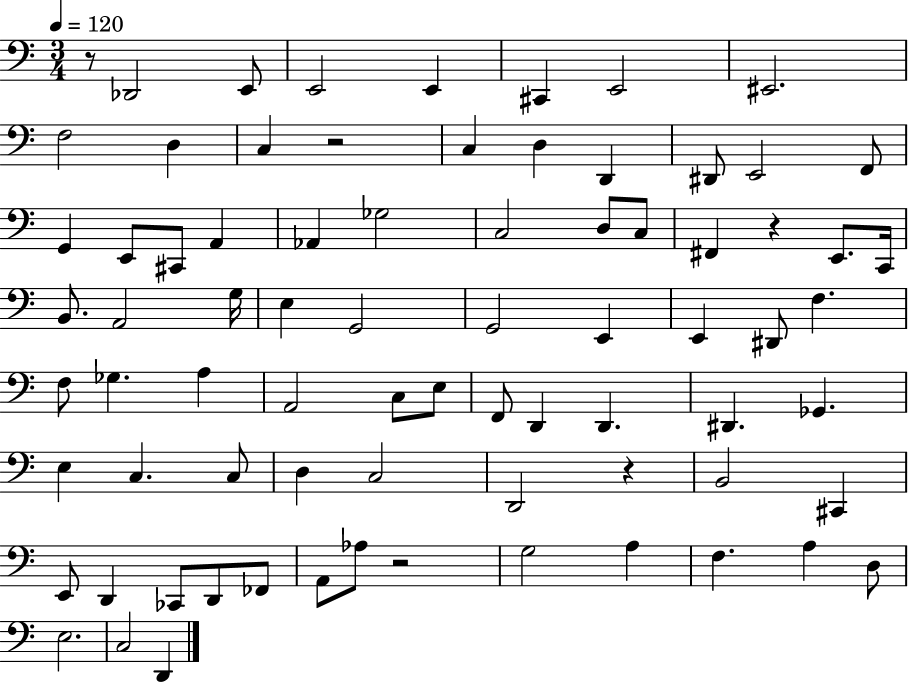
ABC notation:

X:1
T:
M:3/4
L:1/8
Q:1/4=120
K:C clef=bass
z _D,,4 E,, | E,,4 E,,2 | ^C,,2 E,,4 | ^E,,6 |
F,4 D,2 | C,2 z4 | C,2 D,2 D,,2 | ^D,, E,,4 F,, |
G,,2 E,, ^C,, A,,2 | _A,,2 _G,4 | C,4 D, C, | ^F,,2 z2 E,,3/2 C,,/2 |
B,,3/2 A,,4 G,/2 | E,2 G,,4 | G,,4 E,,2 | E,,2 ^D,, F,3 |
F, _G,3 A,2 | A,,4 C, E, | F,, D,,2 D,,3 | ^D,,3 _G,,3 |
E,2 C,3 C, | D,2 C,4 | D,,4 z2 | B,,4 ^C,,2 |
E,, D,,2 _C,, D,, _F,, | A,, _A, z4 | G,4 A,2 | F,3 A,2 D, |
E,6 | C,4 D,,2 |]